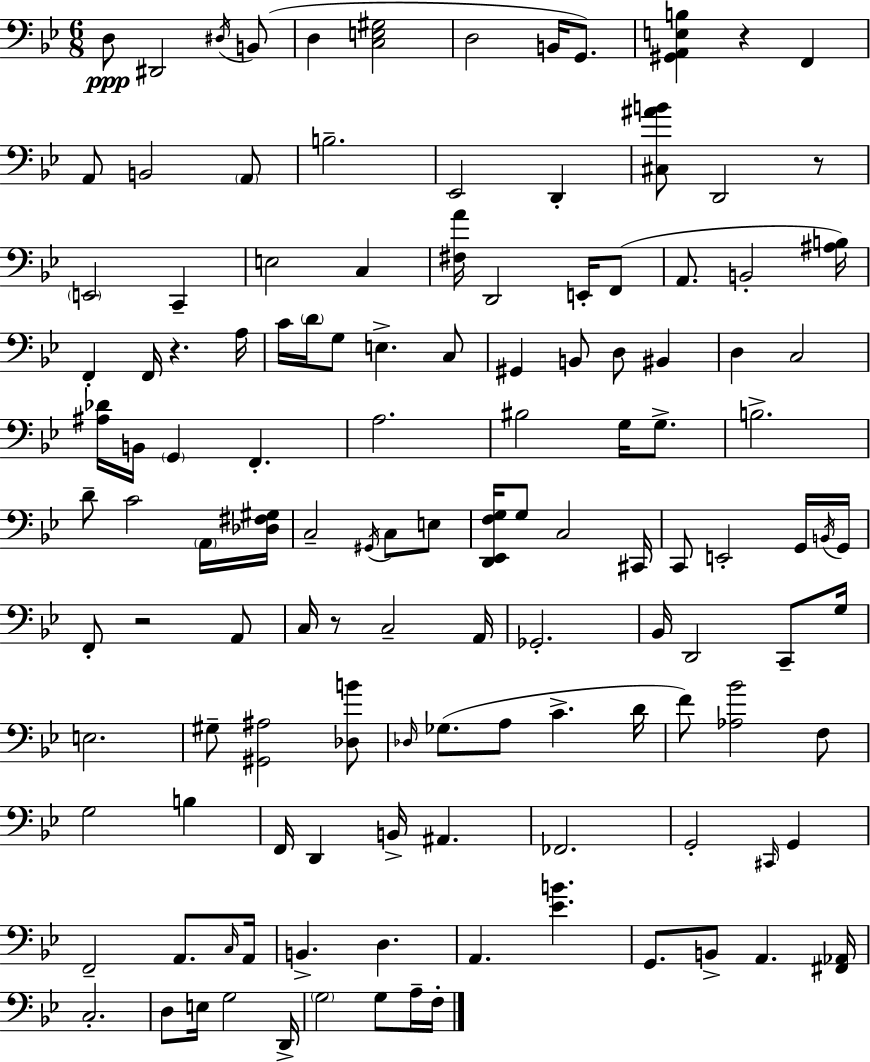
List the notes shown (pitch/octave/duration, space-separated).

D3/e D#2/h {D#3/s} B2/e D3/q [C3,E3,G#3]/h D3/h B2/s G2/e. [G#2,A2,E3,B3]/q R/q F2/q A2/e B2/h A2/e B3/h. Eb2/h D2/q [C#3,A#4,B4]/e D2/h R/e E2/h C2/q E3/h C3/q [F#3,A4]/s D2/h E2/s F2/e A2/e. B2/h [A#3,B3]/s F2/q F2/s R/q. A3/s C4/s D4/s G3/e E3/q. C3/e G#2/q B2/e D3/e B#2/q D3/q C3/h [A#3,Db4]/s B2/s G2/q F2/q. A3/h. B#3/h G3/s G3/e. B3/h. D4/e C4/h A2/s [Db3,F#3,G#3]/s C3/h {G#2/s} C3/e E3/e [D2,Eb2,F3,G3]/s G3/e C3/h C#2/s C2/e E2/h G2/s {B2/s} G2/s F2/e R/h A2/e C3/s R/e C3/h A2/s Gb2/h. Bb2/s D2/h C2/e G3/s E3/h. G#3/e [G#2,A#3]/h [Db3,B4]/e {Db3/s} Gb3/e. A3/e C4/q. D4/s F4/e [Ab3,Bb4]/h F3/e G3/h B3/q F2/s D2/q B2/s A#2/q. Fb2/h. G2/h {C#2/s} G2/q F2/h A2/e. {C3/s} A2/s B2/q. D3/q. A2/q. [Eb4,B4]/q. G2/e. B2/e A2/q. [F#2,Ab2]/s C3/h. D3/e E3/s G3/h D2/s G3/h G3/e A3/s F3/s